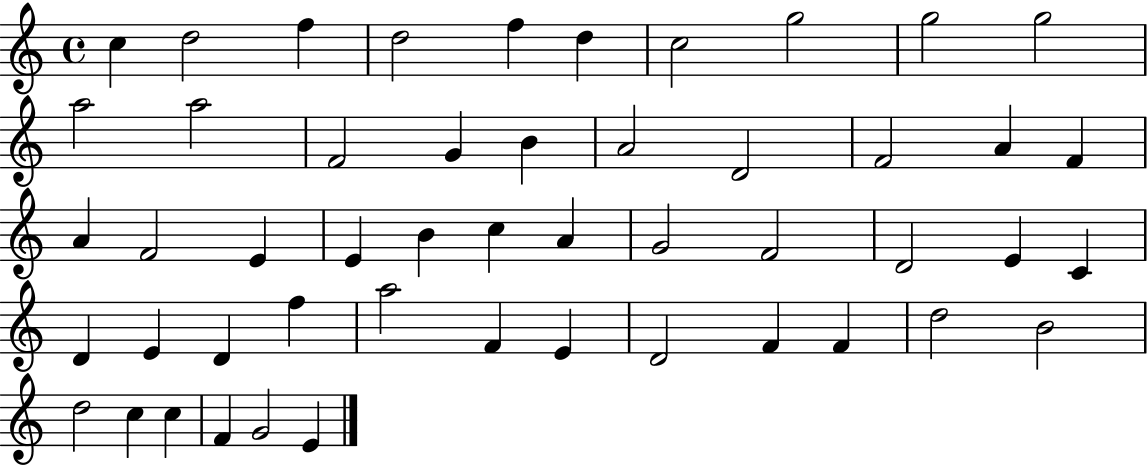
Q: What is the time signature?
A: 4/4